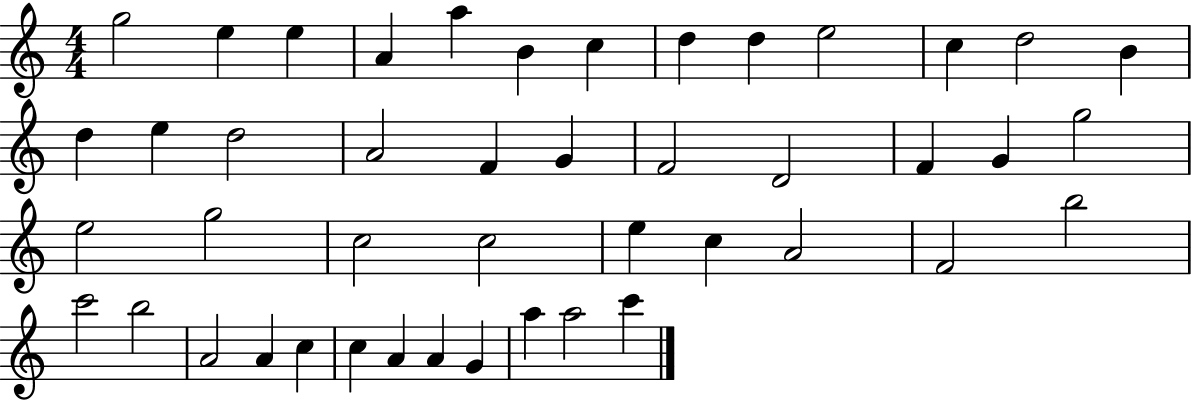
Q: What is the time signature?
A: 4/4